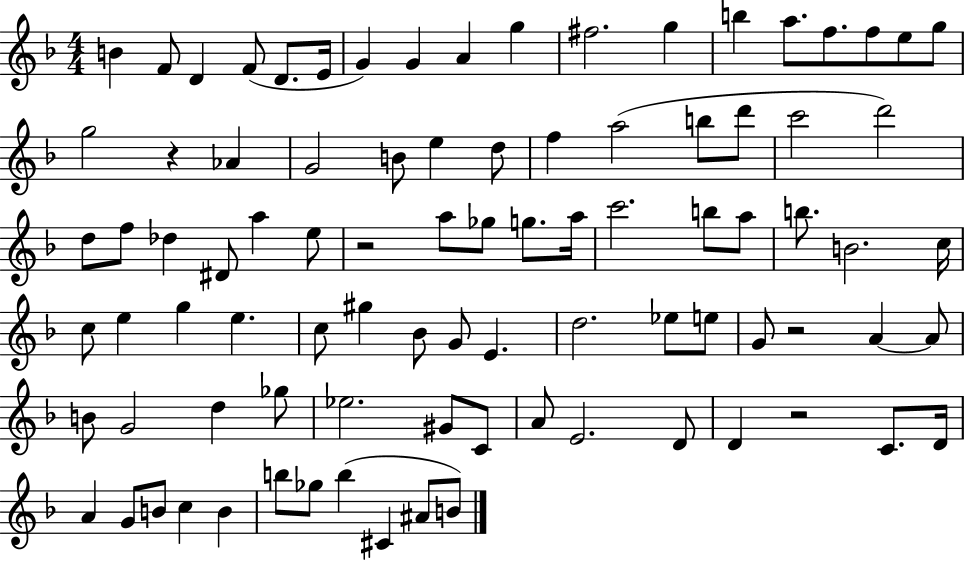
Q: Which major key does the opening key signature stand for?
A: F major